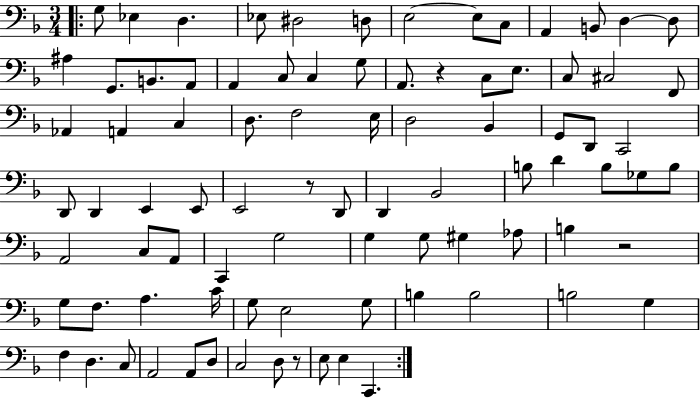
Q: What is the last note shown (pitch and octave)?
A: C2